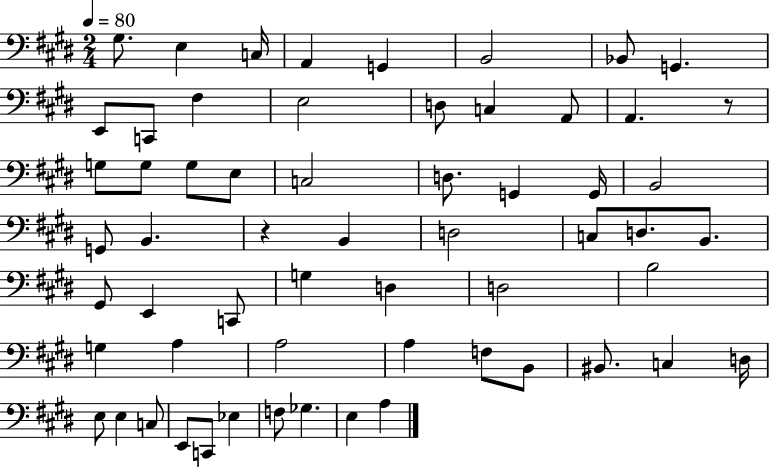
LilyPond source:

{
  \clef bass
  \numericTimeSignature
  \time 2/4
  \key e \major
  \tempo 4 = 80
  gis8. e4 c16 | a,4 g,4 | b,2 | bes,8 g,4. | \break e,8 c,8 fis4 | e2 | d8 c4 a,8 | a,4. r8 | \break g8 g8 g8 e8 | c2 | d8. g,4 g,16 | b,2 | \break g,8 b,4. | r4 b,4 | d2 | c8 d8. b,8. | \break gis,8 e,4 c,8 | g4 d4 | d2 | b2 | \break g4 a4 | a2 | a4 f8 b,8 | bis,8. c4 d16 | \break e8 e4 c8 | e,8 c,8 ees4 | f8 ges4. | e4 a4 | \break \bar "|."
}